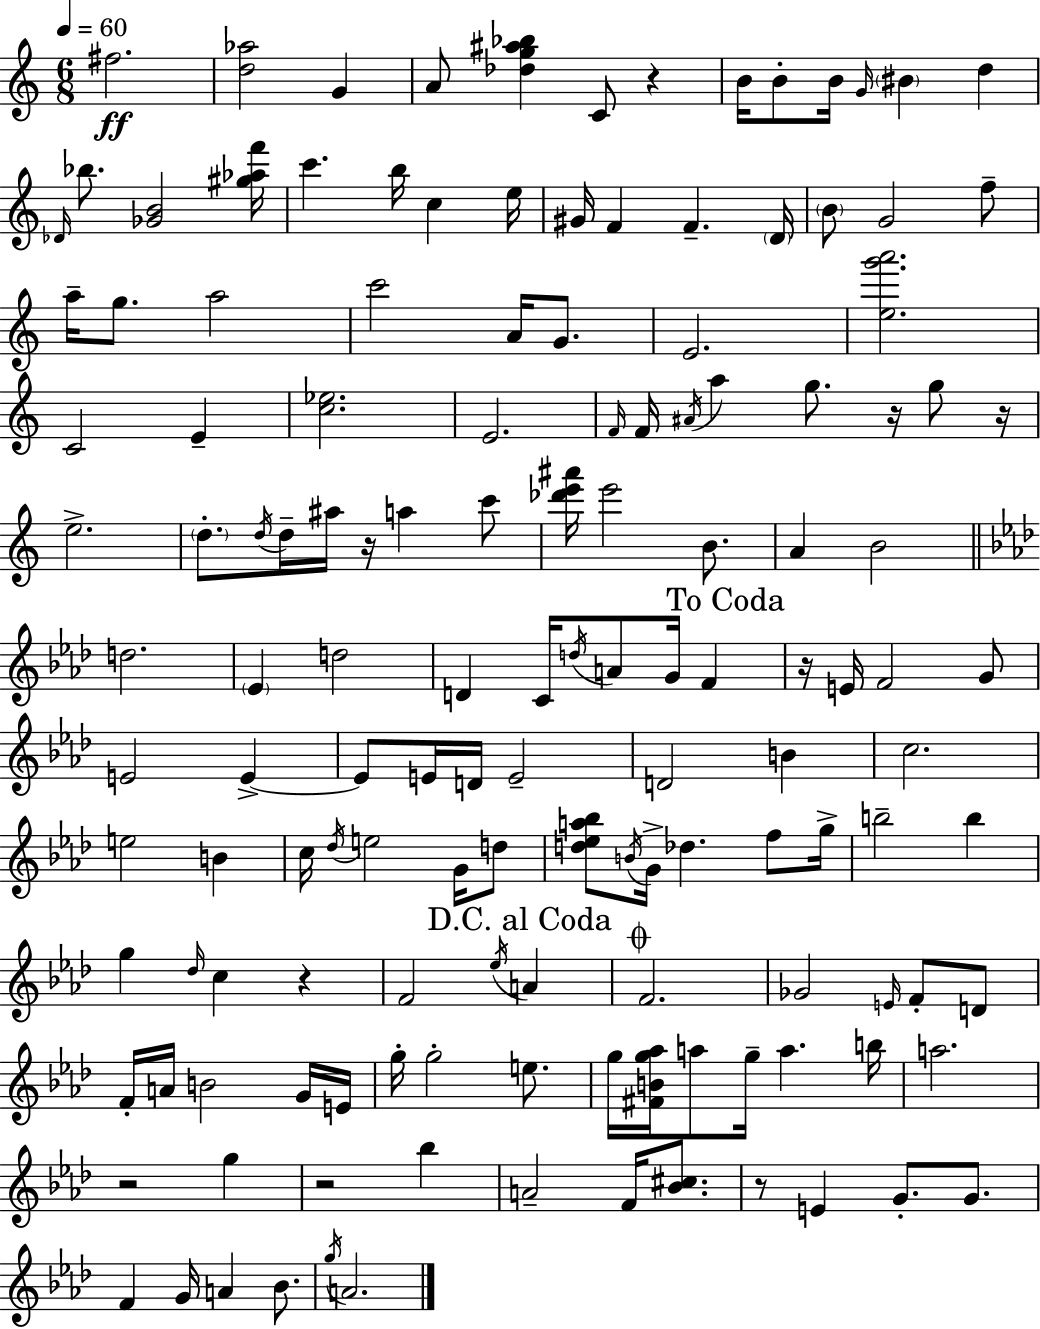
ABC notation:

X:1
T:
M:6/8
L:1/8
Q:1/4=60
K:C
!ff!^f6 | [d_a]4 G2 | A [_dg^a_b]2 C z2 | B/2 .B B/2 {G/2} ^B2 d2 |
{_D/2} _b3/2 [_G=B]4 [^g_af']/2 | c'3 b/2 c2 e/2 | ^G/2 F2 !tenuto!F3 D/2 | B G4 !tenuto!f |
!tenuto!a/2 g3/2 a4 | c'4 A/2 G3/2 | E6 | [eg'a']6 |
C4 !tenuto!E2 | [c_e]6 | E6 | {F/2} F/2 {/^A/2} =a2 g3/2 z/2 g z/2 |
!accent!e6 | .d3/2 {/d/2} !tenuto!d/2 ^a/2 z/2 =a2 c' | [_d'e'^a']/2 e'4 B3/2 | A2 B4 ||
K:Ab
=d6 | E2 =d4 | =D2 C/2 {/=d/2} =A G/2 F2 "^To Coda"| z/2 =E/2 F4 G |
=E4 !accent!=E2- | =E =E/2 =D/2 !tenuto!=E4 | =D4 =B2 | c6 |
=e4 =B2 | c/2 {/d/2} =e4 G/2 =d | [=de=ab] {/=B/2} !accent!G/2 _d3 f !accent!g/2 | !tenuto!=b4 =b2 |
g2 {d/2} c2 z2 | F4 {/e/2} =A2 "^D.C. al Coda"| !coda!F6 | _G4 {=E/2} .F =D |
.F/2 =A/2 =B4 G/2 =E/2 | .g/2 .g4 =e3/2 | g/2 [^F=Bga]/2 =a !tenuto!g/2 =a3 =b/2 | =a6 |
z4 g2 | z4 b2 | !tenuto!=A4 F/2 [B^c]3/2 | z =E2 .G3/2 G3/2 |
F2 G/2 =A2 B3/2 | {/g/2} =A6 |]